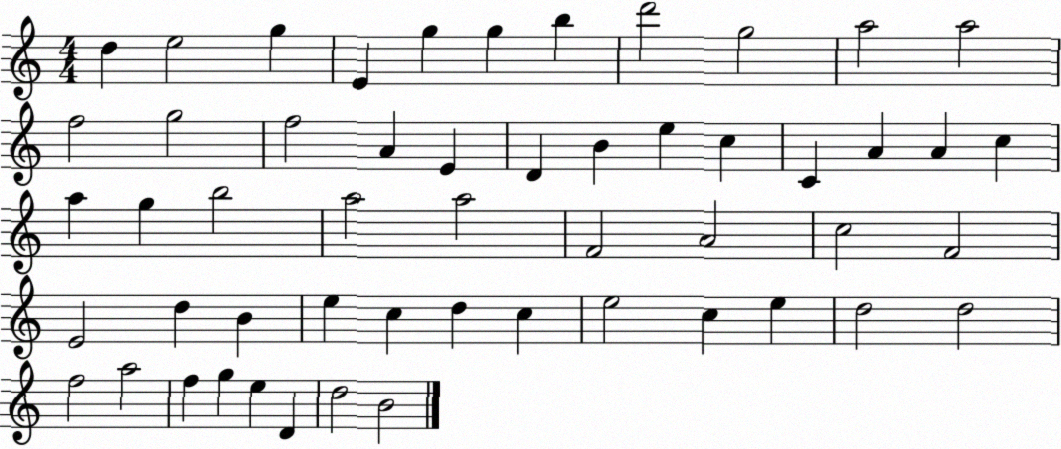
X:1
T:
M:4/4
L:1/8
K:C
d2 e4 g2 | E2 g2 g2 b2 | d'4 g4 | a4 a4 |
f4 g4 | f4 A2 E2 | D2 B2 e2 c2 | C2 A2 A2 c2 |
a2 g2 b4 | a4 a4 | F4 A4 | c4 F4 |
E4 d2 B2 | e2 c2 d2 c2 | e4 c2 e2 | d4 d4 |
f4 a4 | f2 g2 e2 D2 | d4 B4 |]